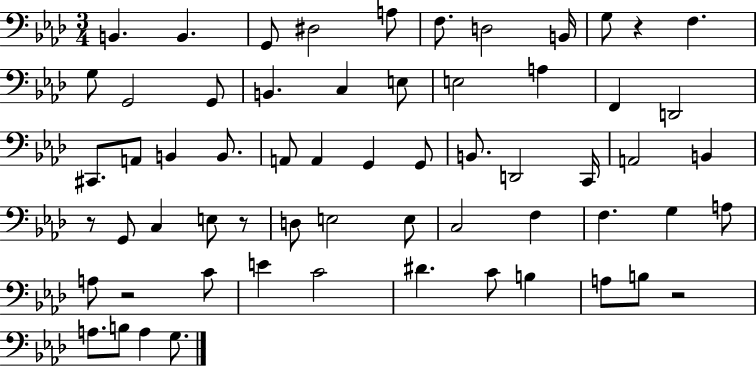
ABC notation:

X:1
T:
M:3/4
L:1/8
K:Ab clef=bass
=B,,3 =B,,3 | G,, ^D,4 =A, | F,3/2 =D,4 =B,,/2 | G, z2 F,3 |
G, G,,4 G,, | =B,,3 C,2 =E, | =E,4 =A,2 | F,,2 =D,,4 |
^C,,3/2 =A,, =B,,2 =B,,3/2 | =A,, =A,,2 G,,2 G,, | =B,,3/2 =D,,4 C,,/2 | =A,,4 =B,,2 |
z G,, C,2 =E, z | =D, =E,4 =E, | C,4 F,2 | F,3 G,2 =A, |
=A, z4 C | =E2 C4 | ^D3 C =B,2 | =A, =B, z4 |
=A,3/2 =B, =A,2 G,3/2 |]